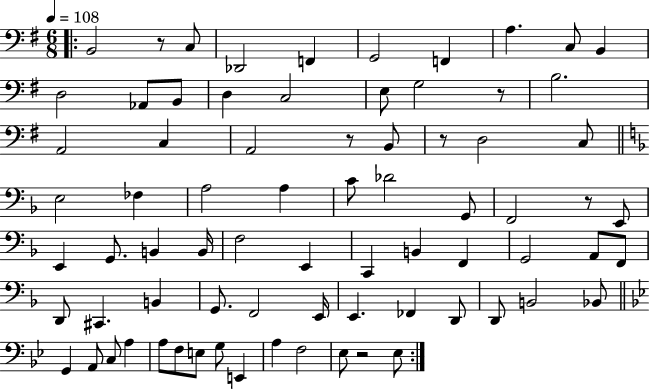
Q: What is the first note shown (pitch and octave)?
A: B2